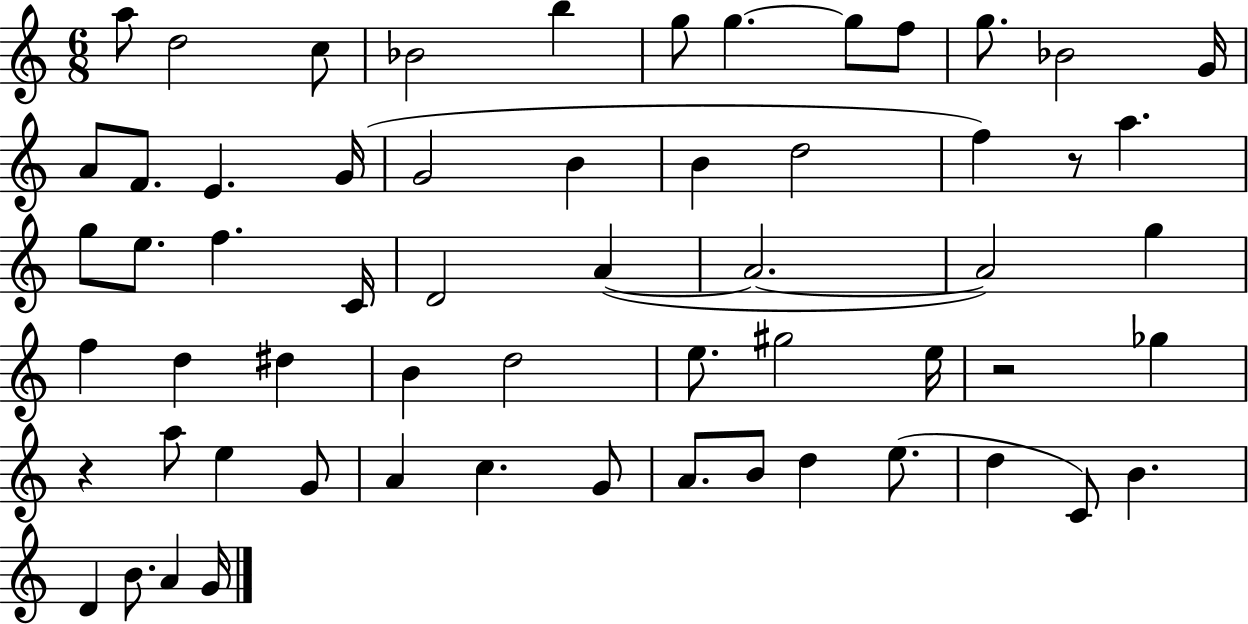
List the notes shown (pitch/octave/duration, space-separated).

A5/e D5/h C5/e Bb4/h B5/q G5/e G5/q. G5/e F5/e G5/e. Bb4/h G4/s A4/e F4/e. E4/q. G4/s G4/h B4/q B4/q D5/h F5/q R/e A5/q. G5/e E5/e. F5/q. C4/s D4/h A4/q A4/h. A4/h G5/q F5/q D5/q D#5/q B4/q D5/h E5/e. G#5/h E5/s R/h Gb5/q R/q A5/e E5/q G4/e A4/q C5/q. G4/e A4/e. B4/e D5/q E5/e. D5/q C4/e B4/q. D4/q B4/e. A4/q G4/s